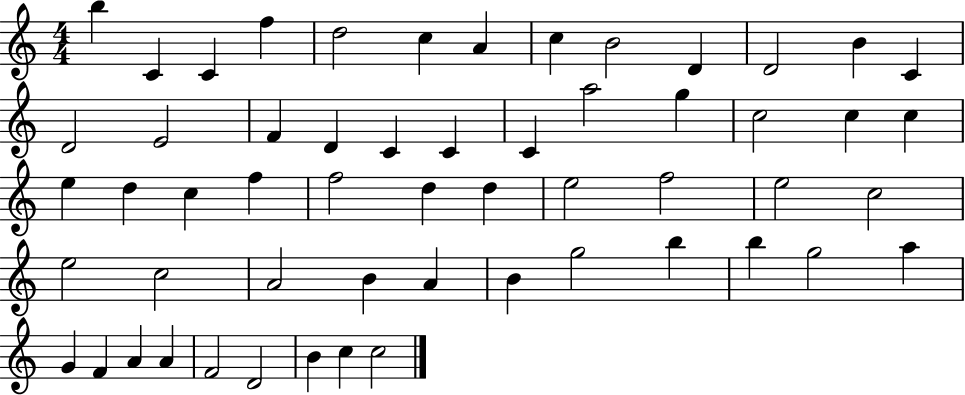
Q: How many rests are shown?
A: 0